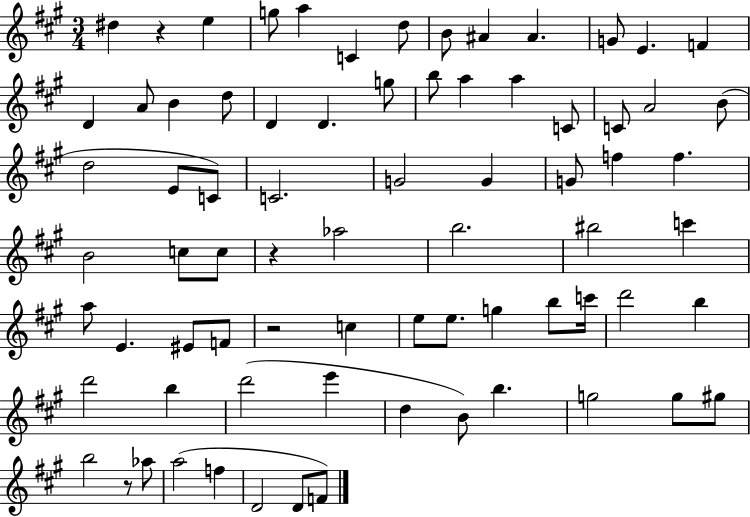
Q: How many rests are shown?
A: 4